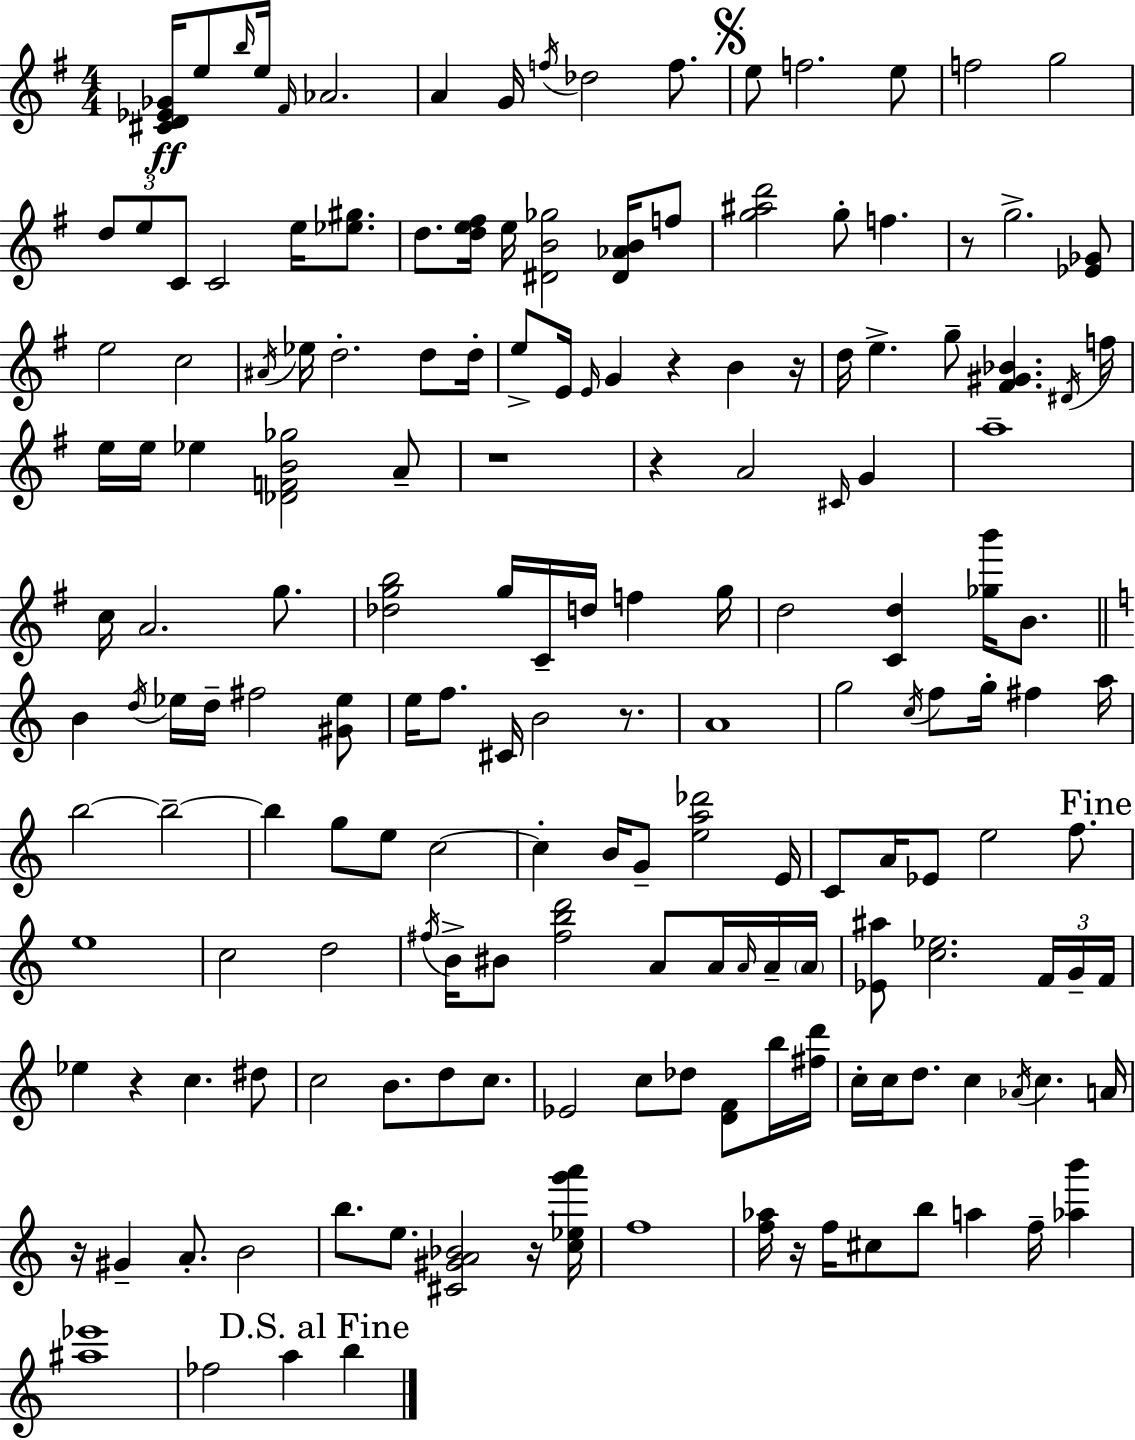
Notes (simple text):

[C#4,D4,Eb4,Gb4]/s E5/e {B5/s} E5/s {F#4/s} Ab4/h. A4/q G4/s {F5/s} Db5/h F5/e. E5/e F5/h. E5/e F5/h G5/h 3(D5/e E5/e C4/e) C4/h E5/s [Eb5,G#5]/e. D5/e. [D5,E5,F#5]/s E5/s [D#4,B4,Gb5]/h [D#4,Ab4,B4]/s F5/e [G5,A#5,D6]/h G5/e F5/q. R/e G5/h. [Eb4,Gb4]/e E5/h C5/h {A#4/s} Eb5/s D5/h. D5/e D5/s E5/e E4/s {E4/s} G4/q R/q B4/q R/s D5/s E5/q. G5/e [F#4,G#4,Bb4]/q. {D#4/s} F5/s E5/s E5/s Eb5/q [Db4,F4,B4,Gb5]/h A4/e R/w R/q A4/h {C#4/s} G4/q A5/w C5/s A4/h. G5/e. [Db5,G5,B5]/h G5/s C4/s D5/s F5/q G5/s D5/h [C4,D5]/q [Gb5,B6]/s B4/e. B4/q {D5/s} Eb5/s D5/s F#5/h [G#4,Eb5]/e E5/s F5/e. C#4/s B4/h R/e. A4/w G5/h {C5/s} F5/e G5/s F#5/q A5/s B5/h B5/h B5/q G5/e E5/e C5/h C5/q B4/s G4/e [E5,A5,Db6]/h E4/s C4/e A4/s Eb4/e E5/h F5/e. E5/w C5/h D5/h {F#5/s} B4/s B#4/e [F#5,B5,D6]/h A4/e A4/s {A4/s} A4/s A4/s [Eb4,A#5]/e [C5,Eb5]/h. 3(F4/s G4/s F4/s) Eb5/q R/q C5/q. D#5/e C5/h B4/e. D5/e C5/e. Eb4/h C5/e Db5/e [D4,F4]/e B5/s [F#5,D6]/s C5/s C5/s D5/e. C5/q {Ab4/s} C5/q. A4/s R/s G#4/q A4/e. B4/h B5/e. E5/e. [C#4,G#4,A4,Bb4]/h R/s [C5,Eb5,G6,A6]/s F5/w [F5,Ab5]/s R/s F5/s C#5/e B5/e A5/q F5/s [Ab5,B6]/q [A#5,Eb6]/w Fb5/h A5/q B5/q